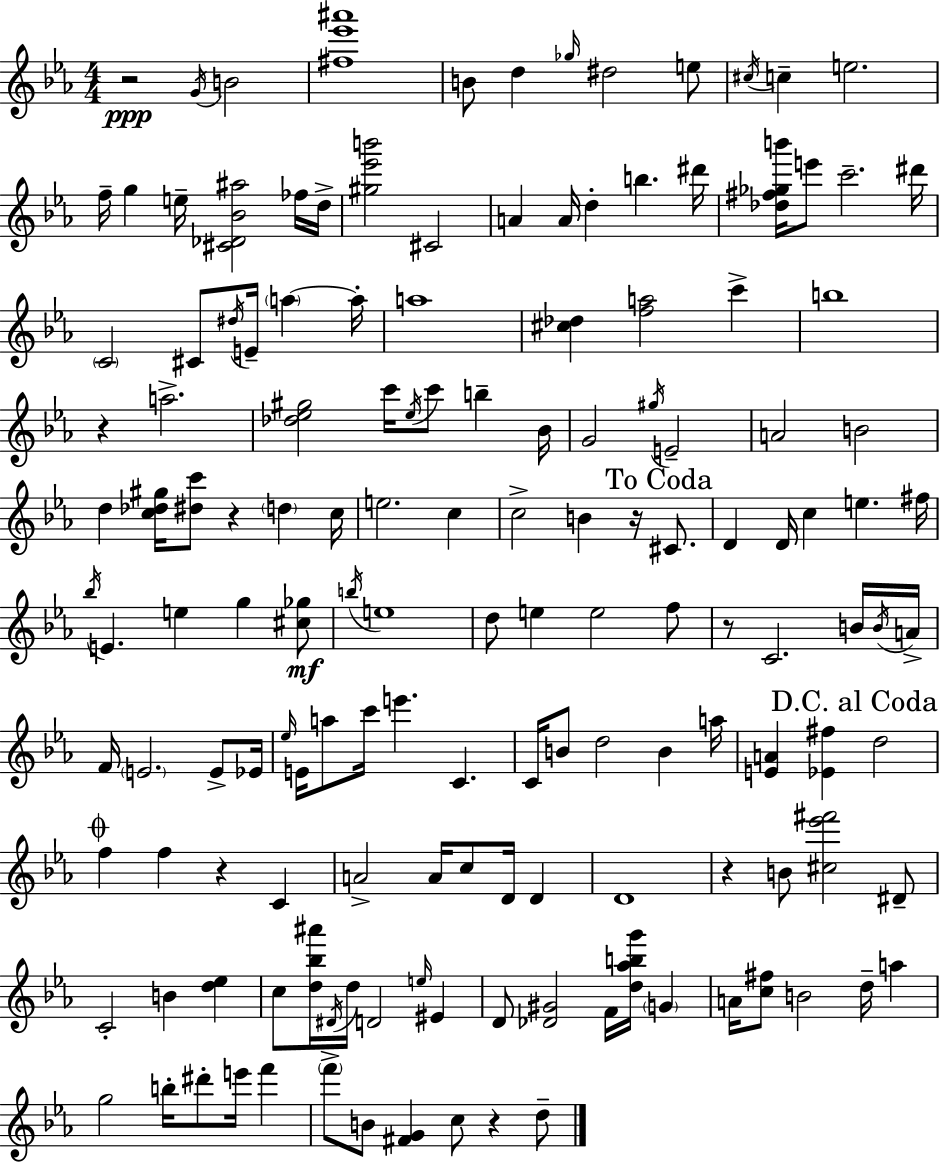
{
  \clef treble
  \numericTimeSignature
  \time 4/4
  \key ees \major
  r2\ppp \acciaccatura { g'16 } b'2 | <fis'' ees''' ais'''>1 | b'8 d''4 \grace { ges''16 } dis''2 e''8 | \acciaccatura { cis''16 } c''4-- e''2. | \break f''16-- g''4 e''16-- <cis' des' bes' ais''>2 fes''16 d''16-> | <gis'' ees''' b'''>2 cis'2 | a'4 a'16 d''4-. b''4. dis'''16 | <des'' fis'' ges'' b'''>16 e'''8 c'''2.-- dis'''16 | \break \parenthesize c'2 cis'8 \acciaccatura { dis''16 } e'16-- \parenthesize a''4~ a''16-. | a''1 | <cis'' des''>4 <f'' a''>2 c'''4-> | b''1 | \break r4 a''2.-> | <des'' ees'' gis''>2 c'''16 \acciaccatura { ees''16 } c'''8 b''4-- bes'16 | g'2 \acciaccatura { gis''16 } e'2-- | a'2 b'2 | \break d''4 <c'' des'' gis''>16 <dis'' c'''>8 r4 \parenthesize d''4 c''16 | e''2. c''4 | c''2-> b'4 r16 cis'8. | \once \override Score.RehearsalMark.break-visibility = #begin-of-line-invisible \once \override Score.RehearsalMark.self-alignment-X = #RIGHT \mark "To Coda" d'4 d'16 c''4 e''4. fis''16 | \break \acciaccatura { bes''16 } e'4. e''4 g''4 <cis'' ges''>8\mf | \acciaccatura { b''16 } e''1 | d''8 e''4 e''2 f''8 | r8 c'2. b'16 \acciaccatura { b'16 } a'16-> | \break f'16 \parenthesize e'2. e'8-> ees'16 | \grace { ees''16 } e'16 a''8 c'''16 e'''4. c'4. | c'16 b'8 d''2 b'4 a''16 | <e' a'>4 <ees' fis''>4 d''2 | \break \once \override Score.RehearsalMark.break-visibility = #begin-of-line-invisible \once \override Score.RehearsalMark.self-alignment-X = #RIGHT \mark "D.C. al Coda" <>^\markup { \musicglyph "scripts.coda" } f''4 f''4 r4 c'4 | a'2-> a'16 c''8 d'16 d'4 | d'1 | r4 b'8 <cis'' ees''' fis'''>2 dis'8-- | \break c'2-. b'4 <d'' ees''>4 | c''8 <d'' bes'' ais'''>16 \acciaccatura { dis'16 } d''16 d'2 \grace { e''16 } eis'4 | d'8 <des' gis'>2 f'16 <d'' aes'' b'' g'''>16 \parenthesize g'4 | a'16 <c'' fis''>8 b'2 d''16-- a''4 | \break g''2 b''16-. dis'''8-. e'''16 f'''4 | \parenthesize f'''8-> b'8 <fis' g'>4 c''8 r4 d''8-- | \bar "|."
}